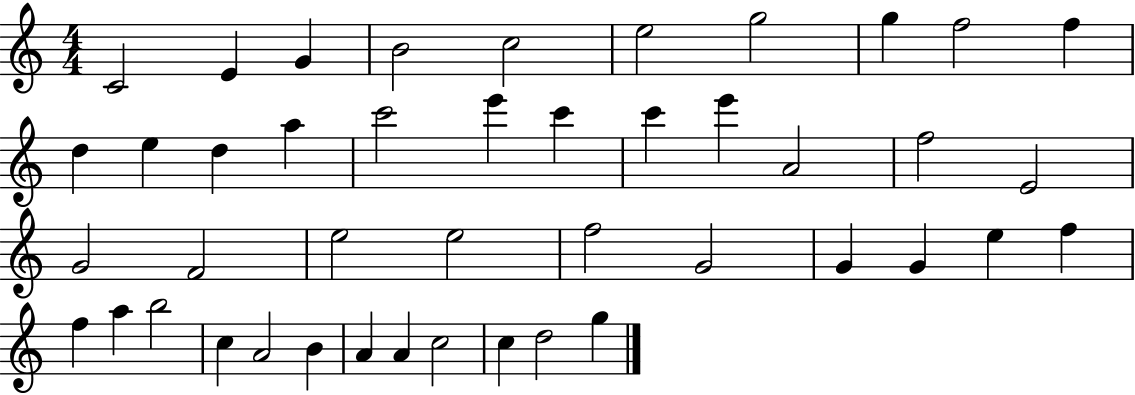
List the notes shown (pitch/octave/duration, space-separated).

C4/h E4/q G4/q B4/h C5/h E5/h G5/h G5/q F5/h F5/q D5/q E5/q D5/q A5/q C6/h E6/q C6/q C6/q E6/q A4/h F5/h E4/h G4/h F4/h E5/h E5/h F5/h G4/h G4/q G4/q E5/q F5/q F5/q A5/q B5/h C5/q A4/h B4/q A4/q A4/q C5/h C5/q D5/h G5/q